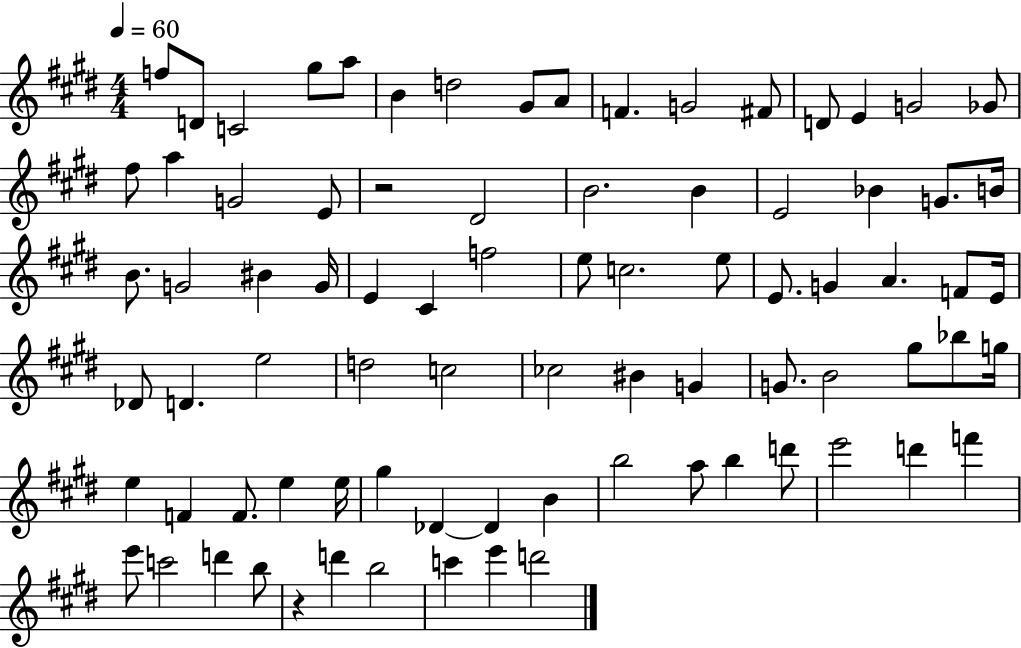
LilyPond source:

{
  \clef treble
  \numericTimeSignature
  \time 4/4
  \key e \major
  \tempo 4 = 60
  f''8 d'8 c'2 gis''8 a''8 | b'4 d''2 gis'8 a'8 | f'4. g'2 fis'8 | d'8 e'4 g'2 ges'8 | \break fis''8 a''4 g'2 e'8 | r2 dis'2 | b'2. b'4 | e'2 bes'4 g'8. b'16 | \break b'8. g'2 bis'4 g'16 | e'4 cis'4 f''2 | e''8 c''2. e''8 | e'8. g'4 a'4. f'8 e'16 | \break des'8 d'4. e''2 | d''2 c''2 | ces''2 bis'4 g'4 | g'8. b'2 gis''8 bes''8 g''16 | \break e''4 f'4 f'8. e''4 e''16 | gis''4 des'4~ des'4 b'4 | b''2 a''8 b''4 d'''8 | e'''2 d'''4 f'''4 | \break e'''8 c'''2 d'''4 b''8 | r4 d'''4 b''2 | c'''4 e'''4 d'''2 | \bar "|."
}